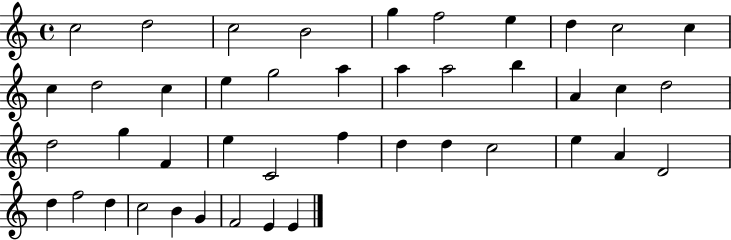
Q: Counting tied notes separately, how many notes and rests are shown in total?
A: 43